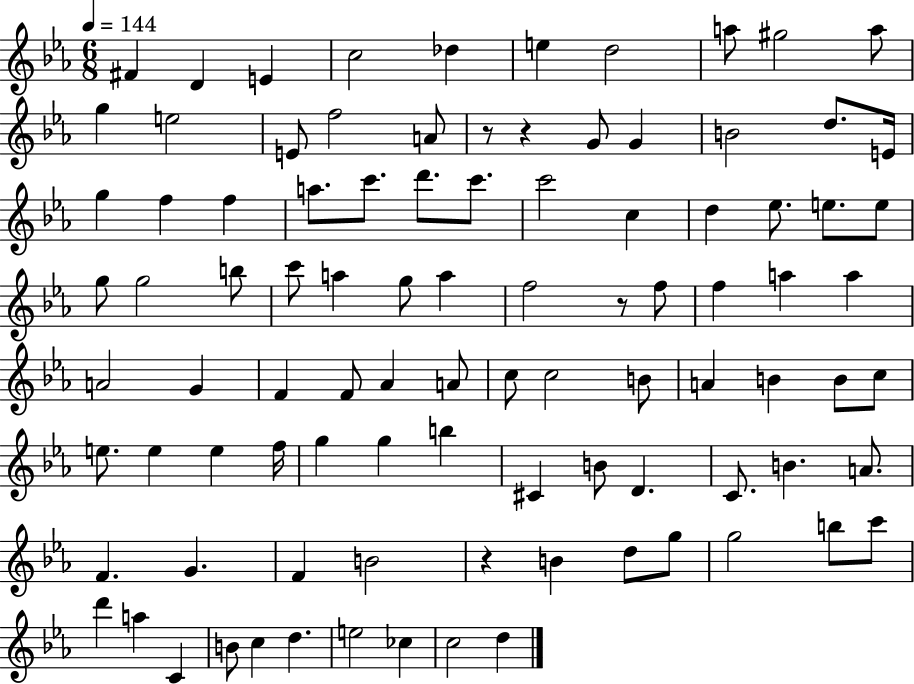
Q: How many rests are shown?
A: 4